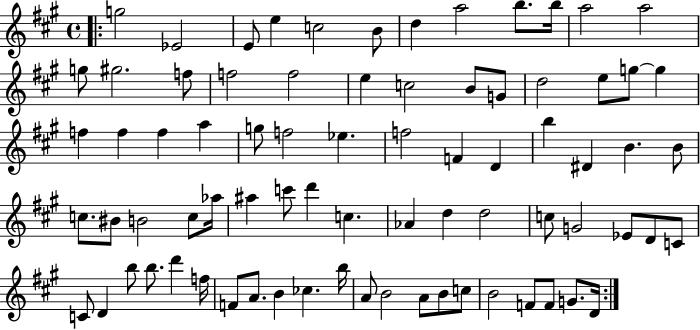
{
  \clef treble
  \time 4/4
  \defaultTimeSignature
  \key a \major
  \repeat volta 2 { \bar ".|:" g''2 ees'2 | e'8 e''4 c''2 b'8 | d''4 a''2 b''8. b''16 | a''2 a''2 | \break g''8 gis''2. f''8 | f''2 f''2 | e''4 c''2 b'8 g'8 | d''2 e''8 g''8~ g''4 | \break f''4 f''4 f''4 a''4 | g''8 f''2 ees''4. | f''2 f'4 d'4 | b''4 dis'4 b'4. b'8 | \break c''8. bis'8 b'2 c''8 aes''16 | ais''4 c'''8 d'''4 c''4. | aes'4 d''4 d''2 | c''8 g'2 ees'8 d'8 c'8 | \break c'8 d'4 b''8 b''8. d'''4 f''16 | f'8 a'8. b'4 ces''4. b''16 | a'8 b'2 a'8 b'8 c''8 | b'2 f'8 f'8 g'8. d'16 | \break }
}